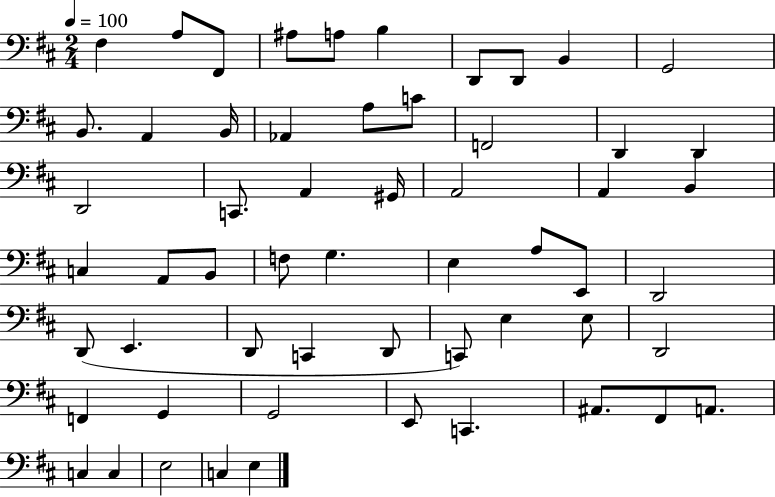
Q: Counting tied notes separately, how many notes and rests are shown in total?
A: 57